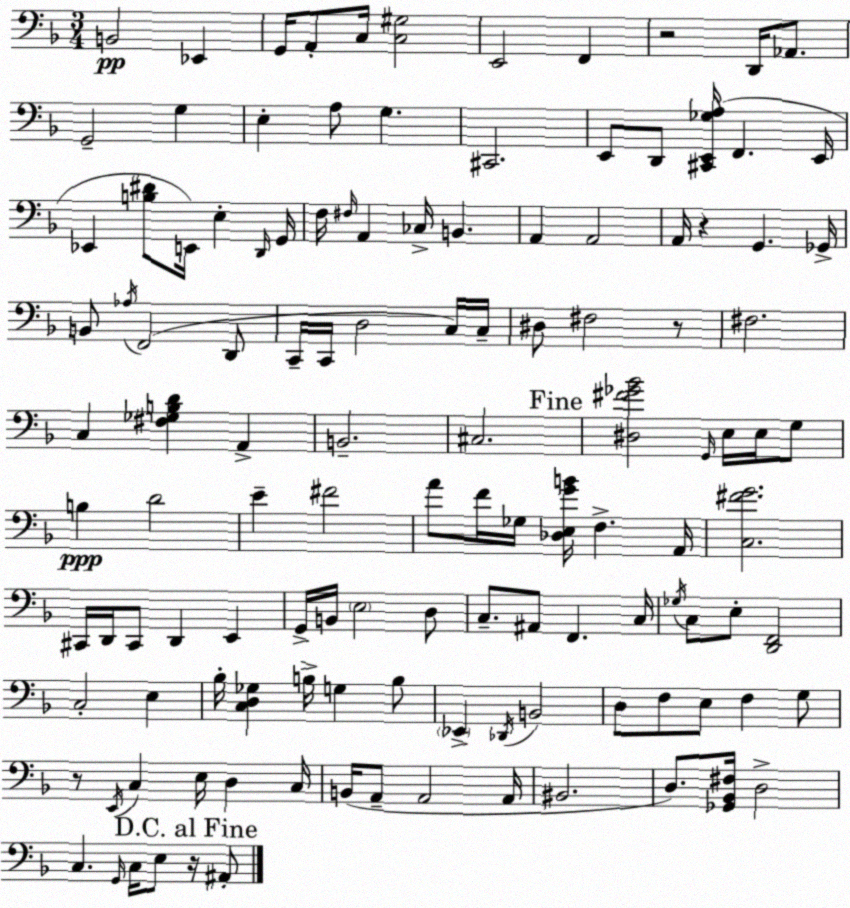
X:1
T:
M:3/4
L:1/8
K:F clef=bass
!pp!=B,,4 _E,,2 | G,,/2 .A,, C,/2 [C,^G,]4 | E,,4 F,,2 | z4 D,,/2 _A,,3/2 |
!tenuto!G,,4 G,2 | .E,2 A, G,3 | ^C,,6 | E,, D,, ([^C,,E,,_G,A,]/2 F,,3 E,,/2 |
_E,,2 [=B,^D] =E,,/2) .=E,2 {=D,,/2} G,,/2 | F,/2 {^F,/2} A,,2 !accent!_C,/2 =B,,3 | A,,2 A,,4 | A,,/2 z2 G,,3 !accent!_G,,/2 |
=B,, {/_A,/2} (F,,4 D,, | !tenuto!C,,/2 C,,/2 D,4 C,/2) !tenuto!C,/2 | ^D, ^F,4 z | ^F,6 |
C,2 [^F,_G,=B,D]2 !accent!A,,2 | !tenuto!=B,,6 | ^C,6 "^Fine"| [^D,^F_GB]4 {=G,,/2} E,/2 E,/2 =G, |
!ppp!=B,2 D4 | !tenuto!E2 ^F4 | A F/2 _G,/2 [_D,E,=G=B]/2 !accent!F,3 A,,/2 | [C,^FG]6 |
^C,,/2 D,,/2 ^C,, D,,2 E,,2 | !accent!G,,/2 =B,,/2 E,4 D, | !tenuto!C,3/2 ^A,, F,,3 C,/2 | {/_G,/2} C, .E, [D,,F,,]4 |
.C,4 E,2 | .B,/2 [C,D,_G,]2 !accent!=B,/2 =G,2 =B, | !accent!_E,,2 {/_D,,/2} =B,,4 | D, F, E, F,2 G, |
z {/E,,/2} C,2 E,/2 D,2 C,/2 | (=B,,/2 !tenuto!A,, A,,4 A,,/2 | ^B,,6 | D,3/2) [_G,,B,,^F,]/2 !accent!D,4 |
C,3 {G,,/2} C,/2 E, z/2 .^A,, "^D.C. al Fine"|]